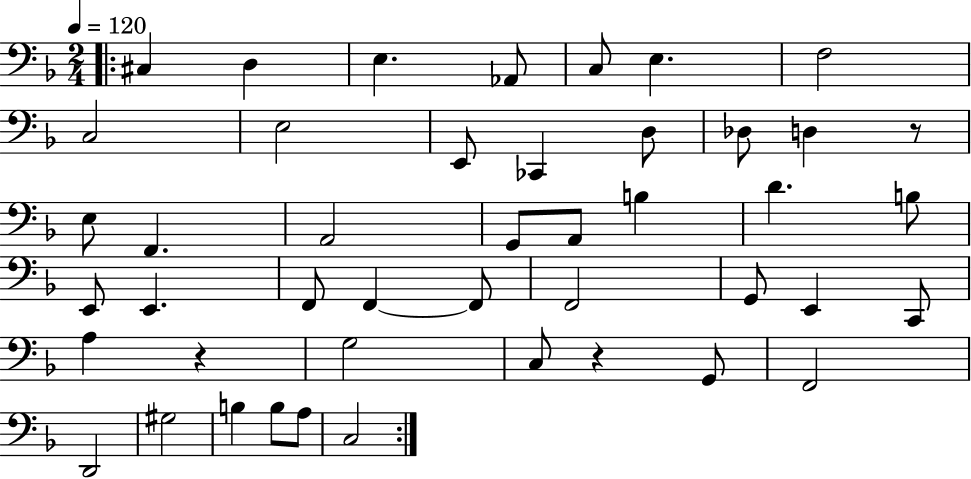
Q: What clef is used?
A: bass